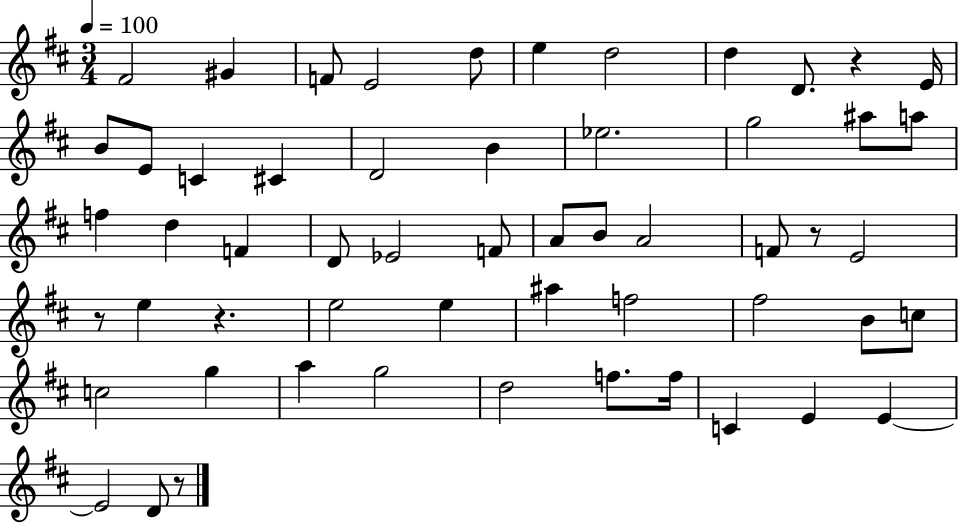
F#4/h G#4/q F4/e E4/h D5/e E5/q D5/h D5/q D4/e. R/q E4/s B4/e E4/e C4/q C#4/q D4/h B4/q Eb5/h. G5/h A#5/e A5/e F5/q D5/q F4/q D4/e Eb4/h F4/e A4/e B4/e A4/h F4/e R/e E4/h R/e E5/q R/q. E5/h E5/q A#5/q F5/h F#5/h B4/e C5/e C5/h G5/q A5/q G5/h D5/h F5/e. F5/s C4/q E4/q E4/q E4/h D4/e R/e